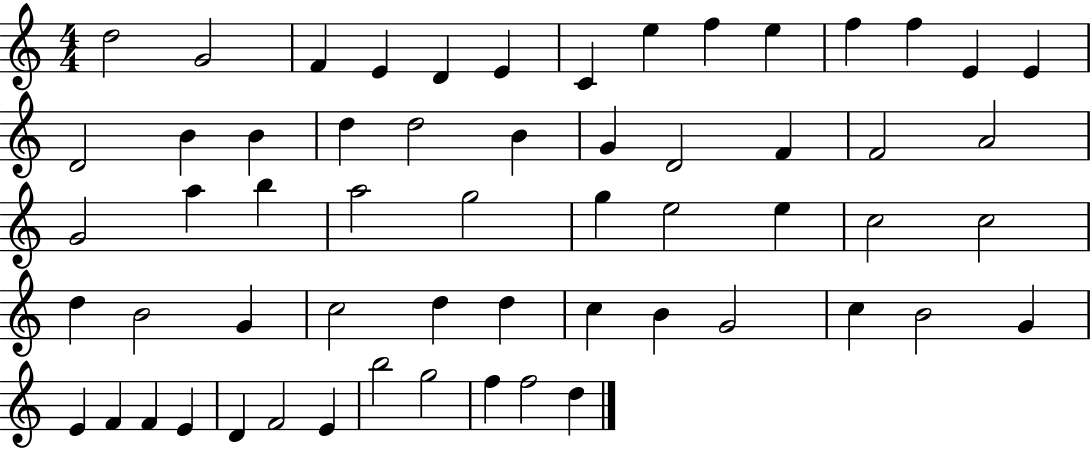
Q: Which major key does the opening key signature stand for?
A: C major